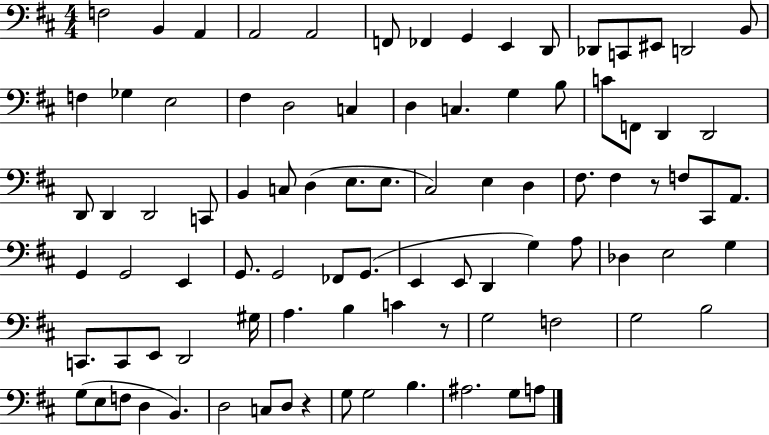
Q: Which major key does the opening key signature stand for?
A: D major